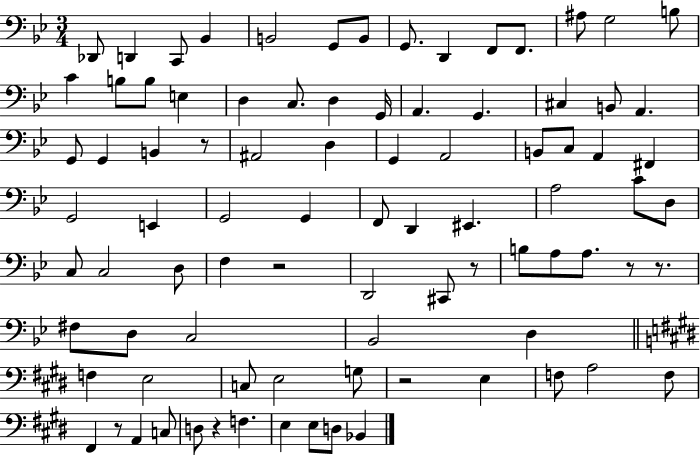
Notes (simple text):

Db2/e D2/q C2/e Bb2/q B2/h G2/e B2/e G2/e. D2/q F2/e F2/e. A#3/e G3/h B3/e C4/q B3/e B3/e E3/q D3/q C3/e. D3/q G2/s A2/q. G2/q. C#3/q B2/e A2/q. G2/e G2/q B2/q R/e A#2/h D3/q G2/q A2/h B2/e C3/e A2/q F#2/q G2/h E2/q G2/h G2/q F2/e D2/q E#2/q. A3/h C4/e D3/e C3/e C3/h D3/e F3/q R/h D2/h C#2/e R/e B3/e A3/e A3/e. R/e R/e. F#3/e D3/e C3/h Bb2/h D3/q F3/q E3/h C3/e E3/h G3/e R/h E3/q F3/e A3/h F3/e F#2/q R/e A2/q C3/e D3/e R/q F3/q. E3/q E3/e D3/e Bb2/q